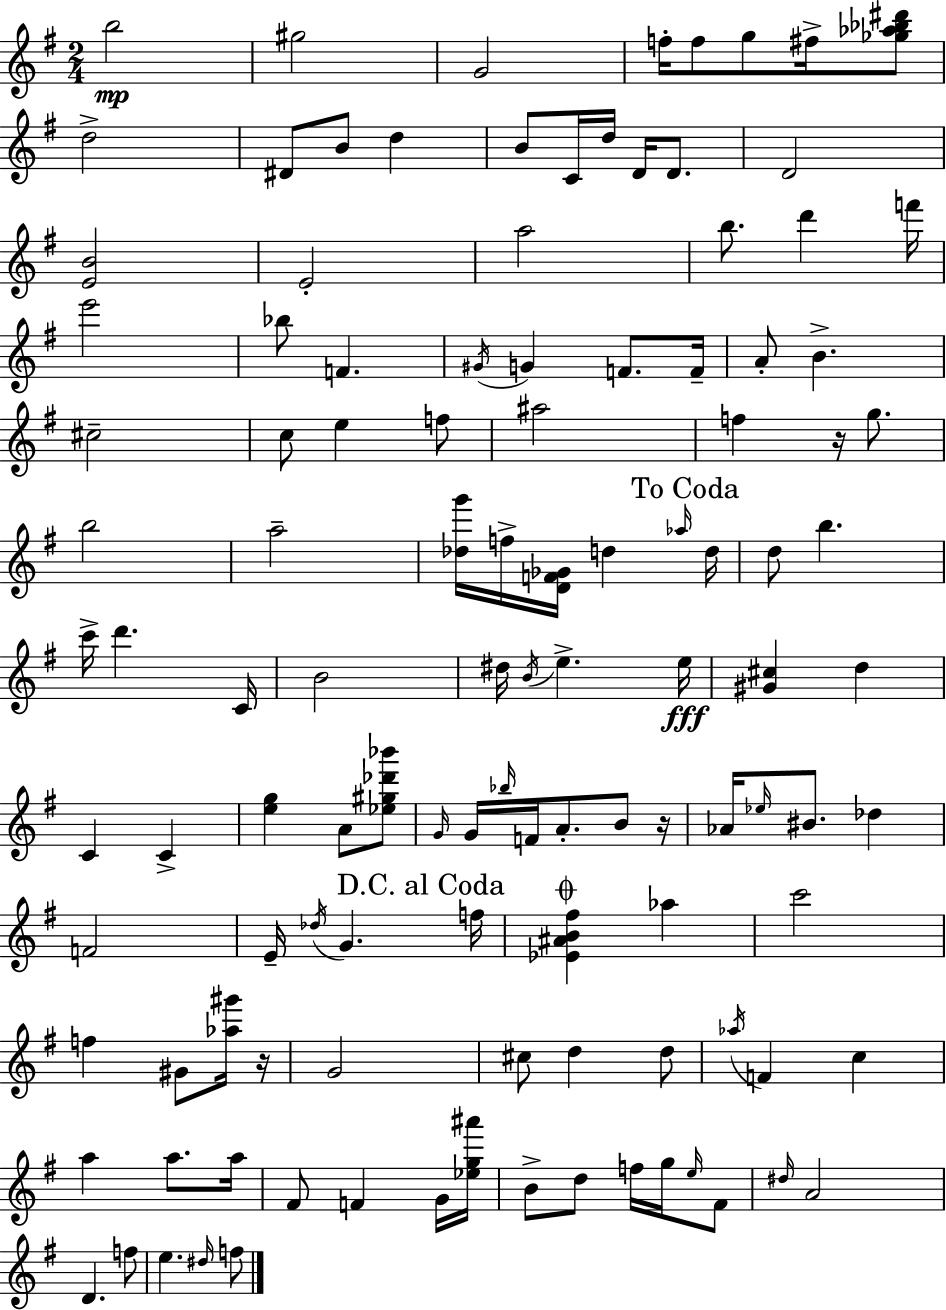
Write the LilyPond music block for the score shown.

{
  \clef treble
  \numericTimeSignature
  \time 2/4
  \key g \major
  b''2\mp | gis''2 | g'2 | f''16-. f''8 g''8 fis''16-> <ges'' aes'' bes'' dis'''>8 | \break d''2-> | dis'8 b'8 d''4 | b'8 c'16 d''16 d'16 d'8. | d'2 | \break <e' b'>2 | e'2-. | a''2 | b''8. d'''4 f'''16 | \break e'''2 | bes''8 f'4. | \acciaccatura { gis'16 } g'4 f'8. f'16-- | a'8-. b'4.-> | \break cis''2-- | c''8 e''4 f''8 | ais''2 | f''4 r16 g''8. | \break b''2 | a''2-- | <des'' g'''>16 f''16-> <d' f' ges'>16 d''4 \grace { aes''16 } d''16 | \once \override Score.RehearsalMark.break-visibility = #begin-of-line-invisible \once \override Score.RehearsalMark.self-alignment-X = #RIGHT \mark "To Coda" d''8 b''4. | \break c'''16-> d'''4. c'16 | b'2 | dis''16 \acciaccatura { b'16 } e''4.-> e''16\fff | <gis' cis''>4 d''4 | \break c'4 c'4-> | <e'' g''>4 a'8 <ees'' gis'' des''' bes'''>8 | \grace { g'16 } g'16 \grace { bes''16 } f'16 a'8.-. b'8 r16 | aes'16 \grace { ees''16 } bis'8. des''4 | \break f'2 | e'16-- \acciaccatura { des''16 } g'4. f''16 | \once \override Score.RehearsalMark.break-visibility = #begin-of-line-invisible \once \override Score.RehearsalMark.self-alignment-X = #RIGHT \mark "D.C. al Coda" <>^\markup { \musicglyph "scripts.coda" } <ees' ais' b' fis''>4 aes''4 | c'''2 | \break f''4 gis'8 <aes'' gis'''>16 r16 | g'2 | cis''8 d''4 d''8 | \acciaccatura { aes''16 } f'4 c''4 | \break a''4 a''8. a''16 | fis'8 f'4 g'16 <ees'' g'' ais'''>16 | b'8-> d''8 f''16 g''16 \grace { e''16 } fis'8 | \grace { dis''16 } a'2 | \break d'4. f''8 | e''4. \grace { dis''16 } f''8 | \bar "|."
}